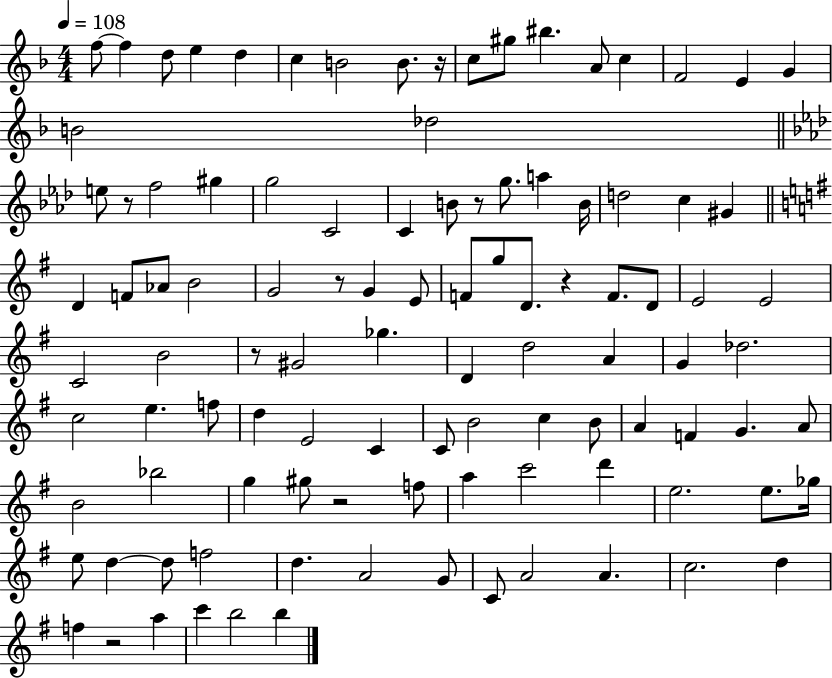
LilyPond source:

{
  \clef treble
  \numericTimeSignature
  \time 4/4
  \key f \major
  \tempo 4 = 108
  f''8~ f''4 d''8 e''4 d''4 | c''4 b'2 b'8. r16 | c''8 gis''8 bis''4. a'8 c''4 | f'2 e'4 g'4 | \break b'2 des''2 | \bar "||" \break \key aes \major e''8 r8 f''2 gis''4 | g''2 c'2 | c'4 b'8 r8 g''8. a''4 b'16 | d''2 c''4 gis'4 | \break \bar "||" \break \key e \minor d'4 f'8 aes'8 b'2 | g'2 r8 g'4 e'8 | f'8 g''8 d'8. r4 f'8. d'8 | e'2 e'2 | \break c'2 b'2 | r8 gis'2 ges''4. | d'4 d''2 a'4 | g'4 des''2. | \break c''2 e''4. f''8 | d''4 e'2 c'4 | c'8 b'2 c''4 b'8 | a'4 f'4 g'4. a'8 | \break b'2 bes''2 | g''4 gis''8 r2 f''8 | a''4 c'''2 d'''4 | e''2. e''8. ges''16 | \break e''8 d''4~ d''8 f''2 | d''4. a'2 g'8 | c'8 a'2 a'4. | c''2. d''4 | \break f''4 r2 a''4 | c'''4 b''2 b''4 | \bar "|."
}